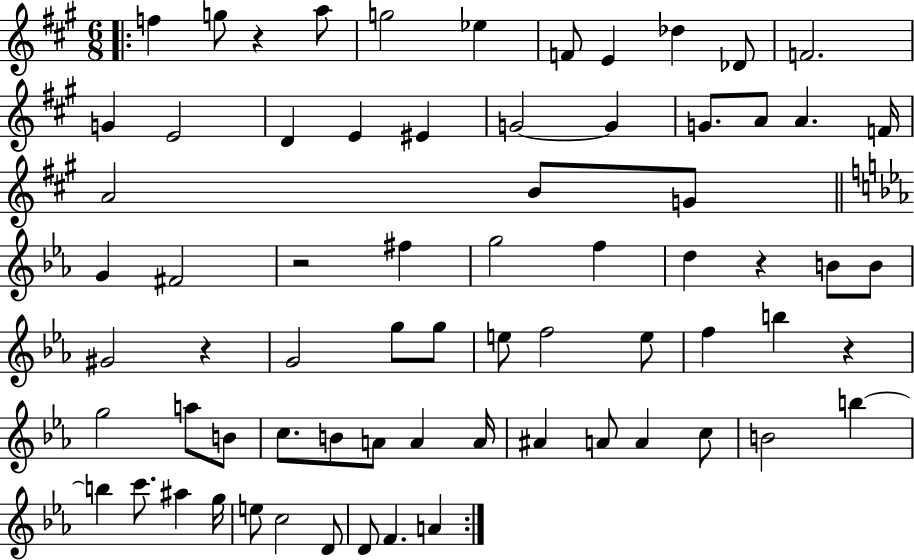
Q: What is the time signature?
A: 6/8